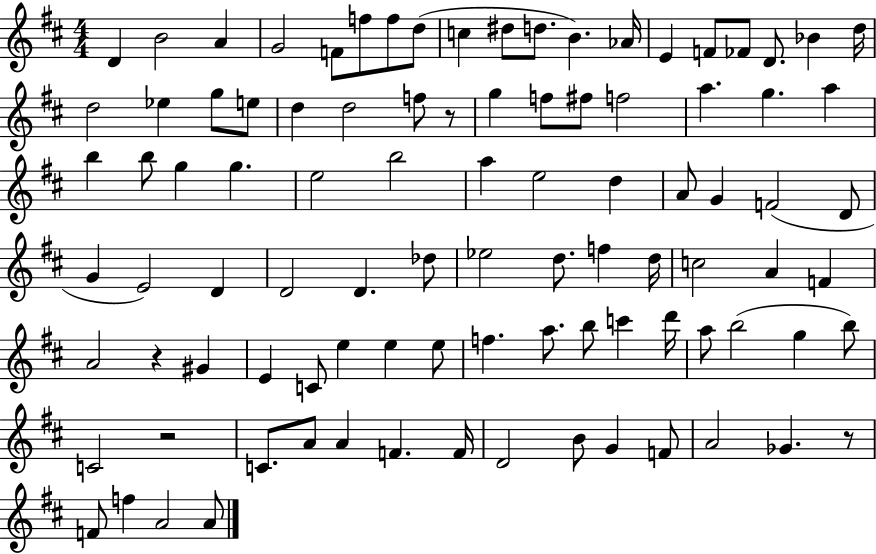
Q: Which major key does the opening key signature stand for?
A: D major